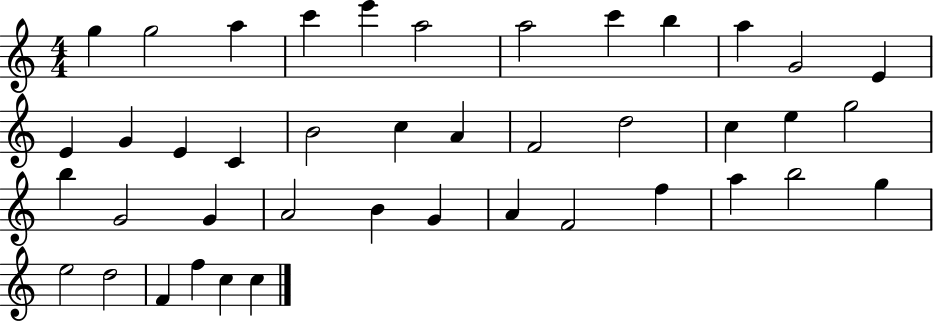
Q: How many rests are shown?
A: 0